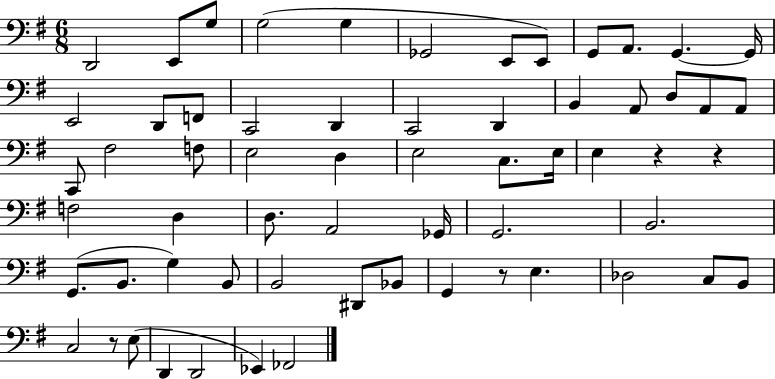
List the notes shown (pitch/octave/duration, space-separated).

D2/h E2/e G3/e G3/h G3/q Gb2/h E2/e E2/e G2/e A2/e. G2/q. G2/s E2/h D2/e F2/e C2/h D2/q C2/h D2/q B2/q A2/e D3/e A2/e A2/e C2/e F#3/h F3/e E3/h D3/q E3/h C3/e. E3/s E3/q R/q R/q F3/h D3/q D3/e. A2/h Gb2/s G2/h. B2/h. G2/e. B2/e. G3/q B2/e B2/h D#2/e Bb2/e G2/q R/e E3/q. Db3/h C3/e B2/e C3/h R/e E3/e D2/q D2/h Eb2/q Fb2/h